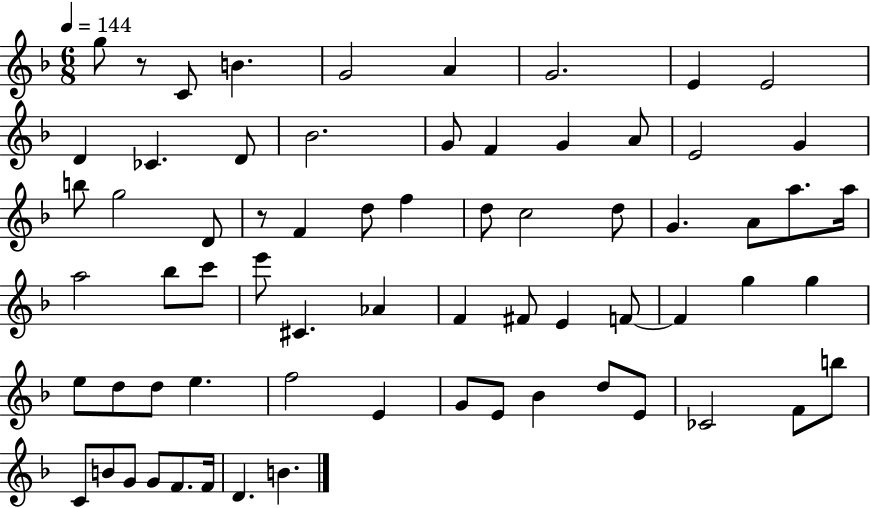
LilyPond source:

{
  \clef treble
  \numericTimeSignature
  \time 6/8
  \key f \major
  \tempo 4 = 144
  g''8 r8 c'8 b'4. | g'2 a'4 | g'2. | e'4 e'2 | \break d'4 ces'4. d'8 | bes'2. | g'8 f'4 g'4 a'8 | e'2 g'4 | \break b''8 g''2 d'8 | r8 f'4 d''8 f''4 | d''8 c''2 d''8 | g'4. a'8 a''8. a''16 | \break a''2 bes''8 c'''8 | e'''8 cis'4. aes'4 | f'4 fis'8 e'4 f'8~ | f'4 g''4 g''4 | \break e''8 d''8 d''8 e''4. | f''2 e'4 | g'8 e'8 bes'4 d''8 e'8 | ces'2 f'8 b''8 | \break c'8 b'8 g'8 g'8 f'8. f'16 | d'4. b'4. | \bar "|."
}